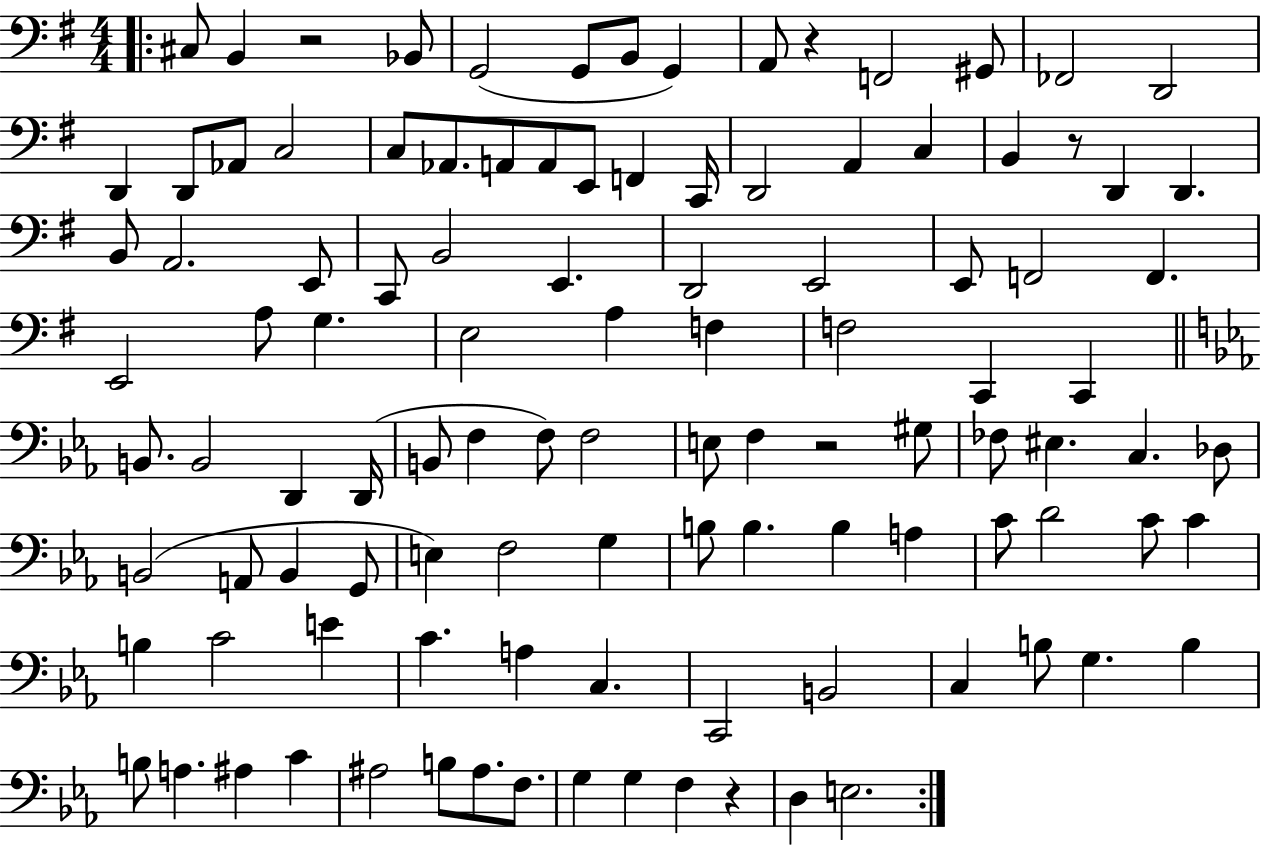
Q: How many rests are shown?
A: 5